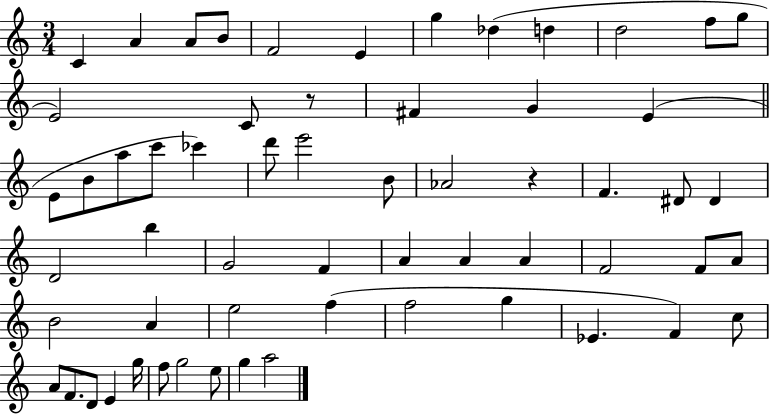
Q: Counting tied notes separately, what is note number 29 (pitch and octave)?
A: D#4